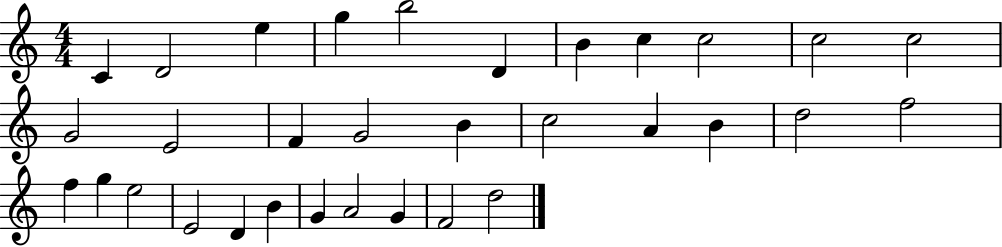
X:1
T:
M:4/4
L:1/8
K:C
C2 D4 e2 | g2 b4 D2 | B2 c2 c4 | c4 c4 |
G4 E4 | F2 G4 B2 | c4 A2 B2 | d4 f4 |
f2 g2 e4 | E4 D2 B2 | G2 A4 G2 | F4 d4 |]